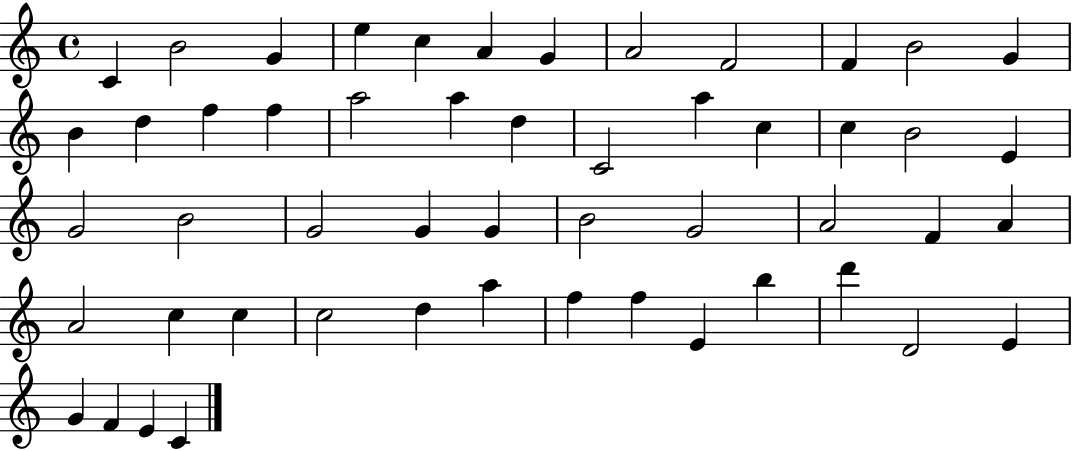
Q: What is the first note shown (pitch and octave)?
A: C4